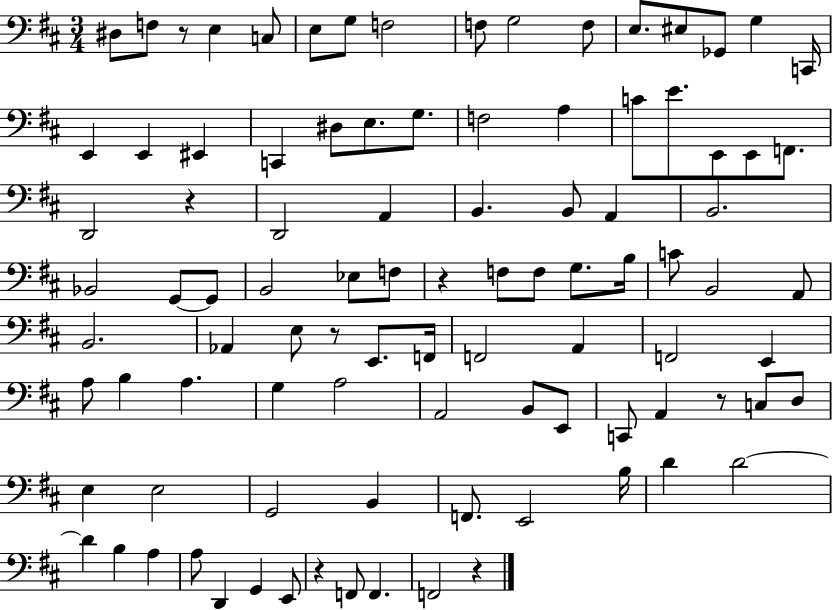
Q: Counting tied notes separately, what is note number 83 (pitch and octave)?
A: A3